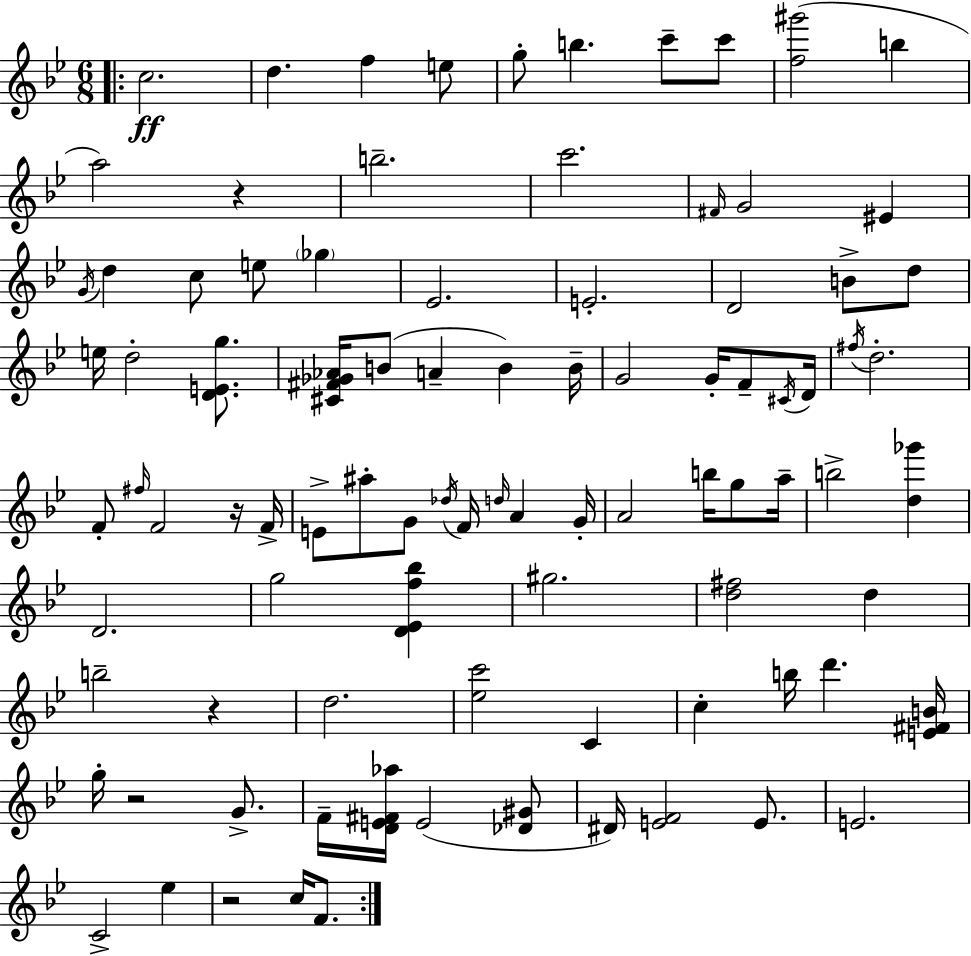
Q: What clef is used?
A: treble